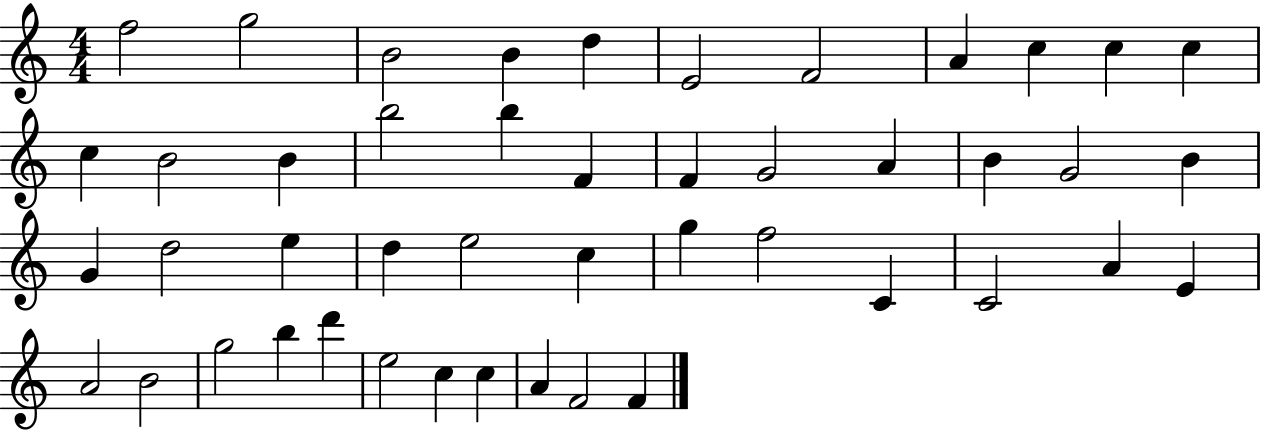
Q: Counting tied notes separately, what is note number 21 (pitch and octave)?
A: B4